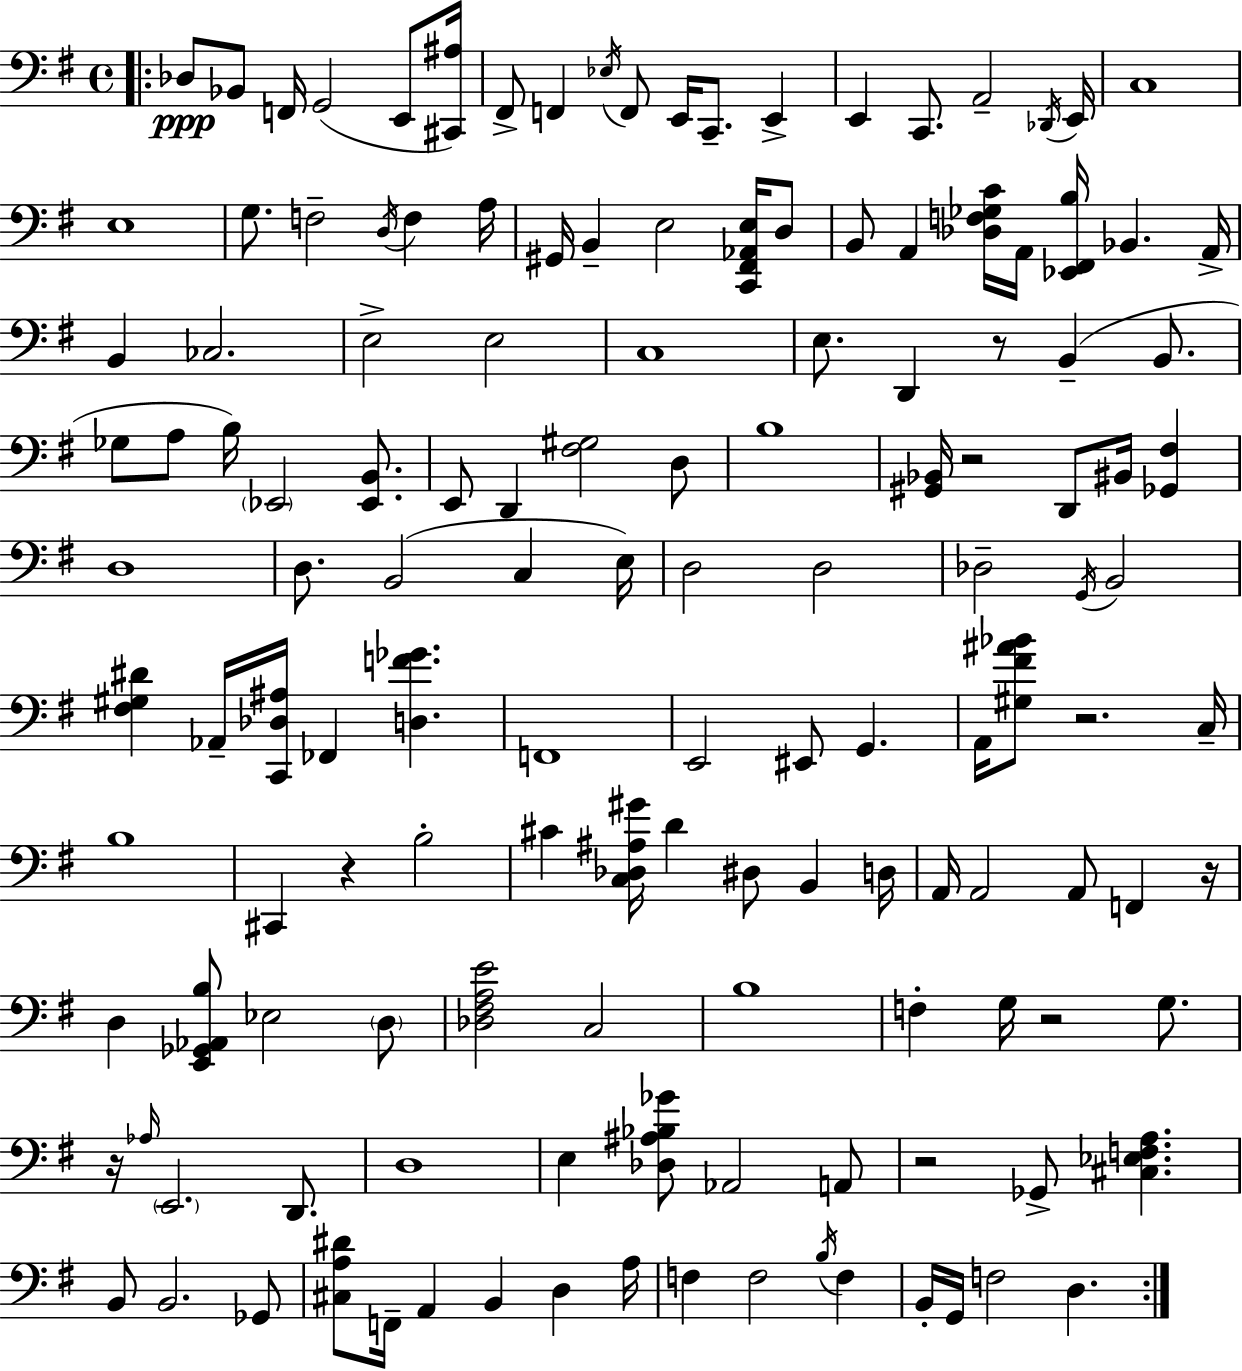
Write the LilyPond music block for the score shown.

{
  \clef bass
  \time 4/4
  \defaultTimeSignature
  \key e \minor
  \repeat volta 2 { \bar ".|:" des8\ppp bes,8 f,16 g,2( e,8 <cis, ais>16) | fis,8-> f,4 \acciaccatura { ees16 } f,8 e,16 c,8.-- e,4-> | e,4 c,8. a,2-- \acciaccatura { des,16 } e,16 | c1 | \break e1 | g8. f2-- \acciaccatura { d16 } f4 a16 | gis,16 b,4-- e2 <c, fis, aes, e>16 d8 | b,8 a,4 <des f ges c'>16 a,16 <ees, fis, b>16 bes,4. a,16-> | \break b,4 ces2. | e2-> e2 | c1 | e8. d,4 r8 b,4--( b,8. | \break ges8 a8 b16) \parenthesize ees,2 <ees, b,>8. | e,8 d,4 <fis gis>2 d8 | b1 | <gis, bes,>16 r2 d,8 bis,16 <ges, fis>4 | \break d1 | d8. b,2( c4 e16) | d2 d2 | des2-- \acciaccatura { g,16 } b,2 | \break <fis gis dis'>4 aes,16-- <c, des ais>16 fes,4 <d f' ges'>4. | f,1 | e,2 eis,8 g,4. | a,16 <gis fis' ais' bes'>8 r2. c16-- | \break b1 | cis,4 r4 b2-. | cis'4 <c des ais gis'>16 d'4 dis8 b,4 d16 | a,16 a,2 a,8 f,4 r16 | \break d4 <e, ges, aes, b>8 ees2 \parenthesize d8 | <des fis a e'>2 c2 | b1 | f4-. g16 r2 g8. | \break r16 \grace { aes16 } \parenthesize e,2. d,8. | d1 | e4 <des ais bes ges'>8 aes,2 a,8 | r2 ges,8-> <cis ees f a>4. | \break b,8 b,2. ges,8 | <cis a dis'>8 f,16-- a,4 b,4 d4 a16 | f4 f2 \acciaccatura { b16 } f4 | b,16-. g,16 f2 d4. | \break }
}